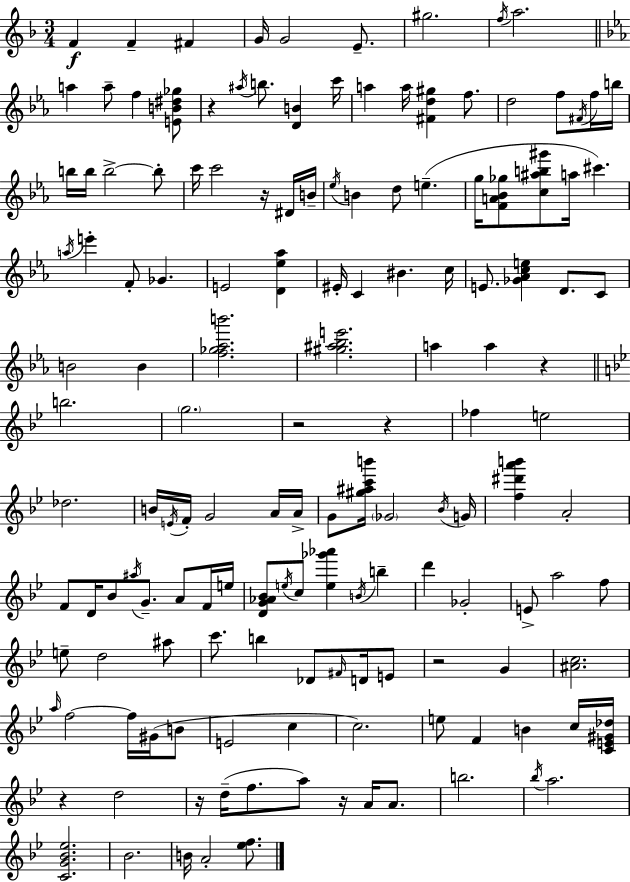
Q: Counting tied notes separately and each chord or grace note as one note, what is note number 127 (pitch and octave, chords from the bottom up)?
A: F5